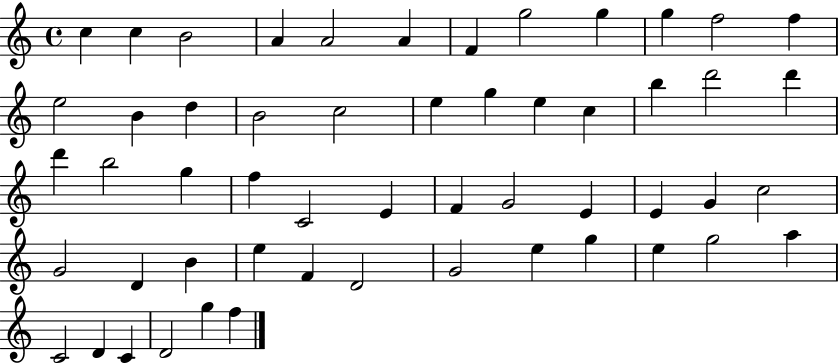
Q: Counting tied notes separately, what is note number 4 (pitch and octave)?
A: A4